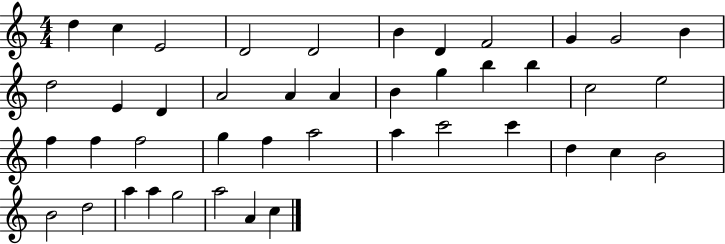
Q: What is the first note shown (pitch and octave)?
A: D5